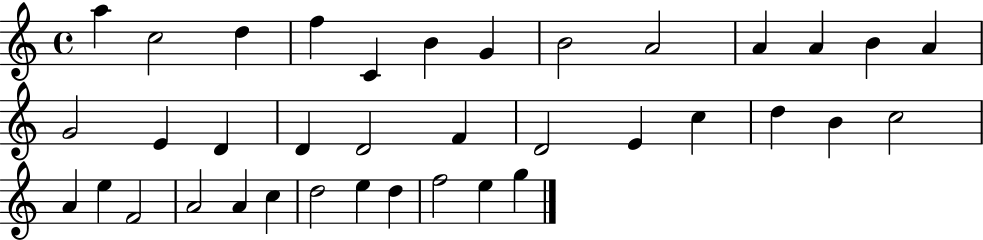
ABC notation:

X:1
T:
M:C
L:1/8
K:C
a2 c4 d2 | f2 C2 B2 G2 | B4 A4 | A2 A2 B2 A2 |
G4 E2 D2 | D2 D4 F2 | D4 E2 c2 | d2 B2 c4 |
A2 e2 F4 | A4 A2 c2 | d4 e2 d2 | f4 e2 g2 |]